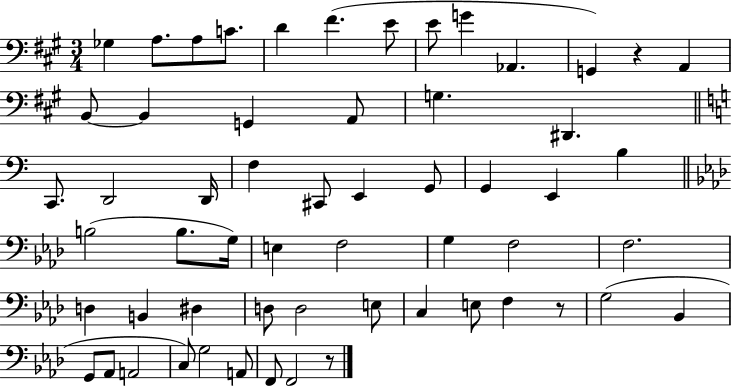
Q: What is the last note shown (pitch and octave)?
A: F2